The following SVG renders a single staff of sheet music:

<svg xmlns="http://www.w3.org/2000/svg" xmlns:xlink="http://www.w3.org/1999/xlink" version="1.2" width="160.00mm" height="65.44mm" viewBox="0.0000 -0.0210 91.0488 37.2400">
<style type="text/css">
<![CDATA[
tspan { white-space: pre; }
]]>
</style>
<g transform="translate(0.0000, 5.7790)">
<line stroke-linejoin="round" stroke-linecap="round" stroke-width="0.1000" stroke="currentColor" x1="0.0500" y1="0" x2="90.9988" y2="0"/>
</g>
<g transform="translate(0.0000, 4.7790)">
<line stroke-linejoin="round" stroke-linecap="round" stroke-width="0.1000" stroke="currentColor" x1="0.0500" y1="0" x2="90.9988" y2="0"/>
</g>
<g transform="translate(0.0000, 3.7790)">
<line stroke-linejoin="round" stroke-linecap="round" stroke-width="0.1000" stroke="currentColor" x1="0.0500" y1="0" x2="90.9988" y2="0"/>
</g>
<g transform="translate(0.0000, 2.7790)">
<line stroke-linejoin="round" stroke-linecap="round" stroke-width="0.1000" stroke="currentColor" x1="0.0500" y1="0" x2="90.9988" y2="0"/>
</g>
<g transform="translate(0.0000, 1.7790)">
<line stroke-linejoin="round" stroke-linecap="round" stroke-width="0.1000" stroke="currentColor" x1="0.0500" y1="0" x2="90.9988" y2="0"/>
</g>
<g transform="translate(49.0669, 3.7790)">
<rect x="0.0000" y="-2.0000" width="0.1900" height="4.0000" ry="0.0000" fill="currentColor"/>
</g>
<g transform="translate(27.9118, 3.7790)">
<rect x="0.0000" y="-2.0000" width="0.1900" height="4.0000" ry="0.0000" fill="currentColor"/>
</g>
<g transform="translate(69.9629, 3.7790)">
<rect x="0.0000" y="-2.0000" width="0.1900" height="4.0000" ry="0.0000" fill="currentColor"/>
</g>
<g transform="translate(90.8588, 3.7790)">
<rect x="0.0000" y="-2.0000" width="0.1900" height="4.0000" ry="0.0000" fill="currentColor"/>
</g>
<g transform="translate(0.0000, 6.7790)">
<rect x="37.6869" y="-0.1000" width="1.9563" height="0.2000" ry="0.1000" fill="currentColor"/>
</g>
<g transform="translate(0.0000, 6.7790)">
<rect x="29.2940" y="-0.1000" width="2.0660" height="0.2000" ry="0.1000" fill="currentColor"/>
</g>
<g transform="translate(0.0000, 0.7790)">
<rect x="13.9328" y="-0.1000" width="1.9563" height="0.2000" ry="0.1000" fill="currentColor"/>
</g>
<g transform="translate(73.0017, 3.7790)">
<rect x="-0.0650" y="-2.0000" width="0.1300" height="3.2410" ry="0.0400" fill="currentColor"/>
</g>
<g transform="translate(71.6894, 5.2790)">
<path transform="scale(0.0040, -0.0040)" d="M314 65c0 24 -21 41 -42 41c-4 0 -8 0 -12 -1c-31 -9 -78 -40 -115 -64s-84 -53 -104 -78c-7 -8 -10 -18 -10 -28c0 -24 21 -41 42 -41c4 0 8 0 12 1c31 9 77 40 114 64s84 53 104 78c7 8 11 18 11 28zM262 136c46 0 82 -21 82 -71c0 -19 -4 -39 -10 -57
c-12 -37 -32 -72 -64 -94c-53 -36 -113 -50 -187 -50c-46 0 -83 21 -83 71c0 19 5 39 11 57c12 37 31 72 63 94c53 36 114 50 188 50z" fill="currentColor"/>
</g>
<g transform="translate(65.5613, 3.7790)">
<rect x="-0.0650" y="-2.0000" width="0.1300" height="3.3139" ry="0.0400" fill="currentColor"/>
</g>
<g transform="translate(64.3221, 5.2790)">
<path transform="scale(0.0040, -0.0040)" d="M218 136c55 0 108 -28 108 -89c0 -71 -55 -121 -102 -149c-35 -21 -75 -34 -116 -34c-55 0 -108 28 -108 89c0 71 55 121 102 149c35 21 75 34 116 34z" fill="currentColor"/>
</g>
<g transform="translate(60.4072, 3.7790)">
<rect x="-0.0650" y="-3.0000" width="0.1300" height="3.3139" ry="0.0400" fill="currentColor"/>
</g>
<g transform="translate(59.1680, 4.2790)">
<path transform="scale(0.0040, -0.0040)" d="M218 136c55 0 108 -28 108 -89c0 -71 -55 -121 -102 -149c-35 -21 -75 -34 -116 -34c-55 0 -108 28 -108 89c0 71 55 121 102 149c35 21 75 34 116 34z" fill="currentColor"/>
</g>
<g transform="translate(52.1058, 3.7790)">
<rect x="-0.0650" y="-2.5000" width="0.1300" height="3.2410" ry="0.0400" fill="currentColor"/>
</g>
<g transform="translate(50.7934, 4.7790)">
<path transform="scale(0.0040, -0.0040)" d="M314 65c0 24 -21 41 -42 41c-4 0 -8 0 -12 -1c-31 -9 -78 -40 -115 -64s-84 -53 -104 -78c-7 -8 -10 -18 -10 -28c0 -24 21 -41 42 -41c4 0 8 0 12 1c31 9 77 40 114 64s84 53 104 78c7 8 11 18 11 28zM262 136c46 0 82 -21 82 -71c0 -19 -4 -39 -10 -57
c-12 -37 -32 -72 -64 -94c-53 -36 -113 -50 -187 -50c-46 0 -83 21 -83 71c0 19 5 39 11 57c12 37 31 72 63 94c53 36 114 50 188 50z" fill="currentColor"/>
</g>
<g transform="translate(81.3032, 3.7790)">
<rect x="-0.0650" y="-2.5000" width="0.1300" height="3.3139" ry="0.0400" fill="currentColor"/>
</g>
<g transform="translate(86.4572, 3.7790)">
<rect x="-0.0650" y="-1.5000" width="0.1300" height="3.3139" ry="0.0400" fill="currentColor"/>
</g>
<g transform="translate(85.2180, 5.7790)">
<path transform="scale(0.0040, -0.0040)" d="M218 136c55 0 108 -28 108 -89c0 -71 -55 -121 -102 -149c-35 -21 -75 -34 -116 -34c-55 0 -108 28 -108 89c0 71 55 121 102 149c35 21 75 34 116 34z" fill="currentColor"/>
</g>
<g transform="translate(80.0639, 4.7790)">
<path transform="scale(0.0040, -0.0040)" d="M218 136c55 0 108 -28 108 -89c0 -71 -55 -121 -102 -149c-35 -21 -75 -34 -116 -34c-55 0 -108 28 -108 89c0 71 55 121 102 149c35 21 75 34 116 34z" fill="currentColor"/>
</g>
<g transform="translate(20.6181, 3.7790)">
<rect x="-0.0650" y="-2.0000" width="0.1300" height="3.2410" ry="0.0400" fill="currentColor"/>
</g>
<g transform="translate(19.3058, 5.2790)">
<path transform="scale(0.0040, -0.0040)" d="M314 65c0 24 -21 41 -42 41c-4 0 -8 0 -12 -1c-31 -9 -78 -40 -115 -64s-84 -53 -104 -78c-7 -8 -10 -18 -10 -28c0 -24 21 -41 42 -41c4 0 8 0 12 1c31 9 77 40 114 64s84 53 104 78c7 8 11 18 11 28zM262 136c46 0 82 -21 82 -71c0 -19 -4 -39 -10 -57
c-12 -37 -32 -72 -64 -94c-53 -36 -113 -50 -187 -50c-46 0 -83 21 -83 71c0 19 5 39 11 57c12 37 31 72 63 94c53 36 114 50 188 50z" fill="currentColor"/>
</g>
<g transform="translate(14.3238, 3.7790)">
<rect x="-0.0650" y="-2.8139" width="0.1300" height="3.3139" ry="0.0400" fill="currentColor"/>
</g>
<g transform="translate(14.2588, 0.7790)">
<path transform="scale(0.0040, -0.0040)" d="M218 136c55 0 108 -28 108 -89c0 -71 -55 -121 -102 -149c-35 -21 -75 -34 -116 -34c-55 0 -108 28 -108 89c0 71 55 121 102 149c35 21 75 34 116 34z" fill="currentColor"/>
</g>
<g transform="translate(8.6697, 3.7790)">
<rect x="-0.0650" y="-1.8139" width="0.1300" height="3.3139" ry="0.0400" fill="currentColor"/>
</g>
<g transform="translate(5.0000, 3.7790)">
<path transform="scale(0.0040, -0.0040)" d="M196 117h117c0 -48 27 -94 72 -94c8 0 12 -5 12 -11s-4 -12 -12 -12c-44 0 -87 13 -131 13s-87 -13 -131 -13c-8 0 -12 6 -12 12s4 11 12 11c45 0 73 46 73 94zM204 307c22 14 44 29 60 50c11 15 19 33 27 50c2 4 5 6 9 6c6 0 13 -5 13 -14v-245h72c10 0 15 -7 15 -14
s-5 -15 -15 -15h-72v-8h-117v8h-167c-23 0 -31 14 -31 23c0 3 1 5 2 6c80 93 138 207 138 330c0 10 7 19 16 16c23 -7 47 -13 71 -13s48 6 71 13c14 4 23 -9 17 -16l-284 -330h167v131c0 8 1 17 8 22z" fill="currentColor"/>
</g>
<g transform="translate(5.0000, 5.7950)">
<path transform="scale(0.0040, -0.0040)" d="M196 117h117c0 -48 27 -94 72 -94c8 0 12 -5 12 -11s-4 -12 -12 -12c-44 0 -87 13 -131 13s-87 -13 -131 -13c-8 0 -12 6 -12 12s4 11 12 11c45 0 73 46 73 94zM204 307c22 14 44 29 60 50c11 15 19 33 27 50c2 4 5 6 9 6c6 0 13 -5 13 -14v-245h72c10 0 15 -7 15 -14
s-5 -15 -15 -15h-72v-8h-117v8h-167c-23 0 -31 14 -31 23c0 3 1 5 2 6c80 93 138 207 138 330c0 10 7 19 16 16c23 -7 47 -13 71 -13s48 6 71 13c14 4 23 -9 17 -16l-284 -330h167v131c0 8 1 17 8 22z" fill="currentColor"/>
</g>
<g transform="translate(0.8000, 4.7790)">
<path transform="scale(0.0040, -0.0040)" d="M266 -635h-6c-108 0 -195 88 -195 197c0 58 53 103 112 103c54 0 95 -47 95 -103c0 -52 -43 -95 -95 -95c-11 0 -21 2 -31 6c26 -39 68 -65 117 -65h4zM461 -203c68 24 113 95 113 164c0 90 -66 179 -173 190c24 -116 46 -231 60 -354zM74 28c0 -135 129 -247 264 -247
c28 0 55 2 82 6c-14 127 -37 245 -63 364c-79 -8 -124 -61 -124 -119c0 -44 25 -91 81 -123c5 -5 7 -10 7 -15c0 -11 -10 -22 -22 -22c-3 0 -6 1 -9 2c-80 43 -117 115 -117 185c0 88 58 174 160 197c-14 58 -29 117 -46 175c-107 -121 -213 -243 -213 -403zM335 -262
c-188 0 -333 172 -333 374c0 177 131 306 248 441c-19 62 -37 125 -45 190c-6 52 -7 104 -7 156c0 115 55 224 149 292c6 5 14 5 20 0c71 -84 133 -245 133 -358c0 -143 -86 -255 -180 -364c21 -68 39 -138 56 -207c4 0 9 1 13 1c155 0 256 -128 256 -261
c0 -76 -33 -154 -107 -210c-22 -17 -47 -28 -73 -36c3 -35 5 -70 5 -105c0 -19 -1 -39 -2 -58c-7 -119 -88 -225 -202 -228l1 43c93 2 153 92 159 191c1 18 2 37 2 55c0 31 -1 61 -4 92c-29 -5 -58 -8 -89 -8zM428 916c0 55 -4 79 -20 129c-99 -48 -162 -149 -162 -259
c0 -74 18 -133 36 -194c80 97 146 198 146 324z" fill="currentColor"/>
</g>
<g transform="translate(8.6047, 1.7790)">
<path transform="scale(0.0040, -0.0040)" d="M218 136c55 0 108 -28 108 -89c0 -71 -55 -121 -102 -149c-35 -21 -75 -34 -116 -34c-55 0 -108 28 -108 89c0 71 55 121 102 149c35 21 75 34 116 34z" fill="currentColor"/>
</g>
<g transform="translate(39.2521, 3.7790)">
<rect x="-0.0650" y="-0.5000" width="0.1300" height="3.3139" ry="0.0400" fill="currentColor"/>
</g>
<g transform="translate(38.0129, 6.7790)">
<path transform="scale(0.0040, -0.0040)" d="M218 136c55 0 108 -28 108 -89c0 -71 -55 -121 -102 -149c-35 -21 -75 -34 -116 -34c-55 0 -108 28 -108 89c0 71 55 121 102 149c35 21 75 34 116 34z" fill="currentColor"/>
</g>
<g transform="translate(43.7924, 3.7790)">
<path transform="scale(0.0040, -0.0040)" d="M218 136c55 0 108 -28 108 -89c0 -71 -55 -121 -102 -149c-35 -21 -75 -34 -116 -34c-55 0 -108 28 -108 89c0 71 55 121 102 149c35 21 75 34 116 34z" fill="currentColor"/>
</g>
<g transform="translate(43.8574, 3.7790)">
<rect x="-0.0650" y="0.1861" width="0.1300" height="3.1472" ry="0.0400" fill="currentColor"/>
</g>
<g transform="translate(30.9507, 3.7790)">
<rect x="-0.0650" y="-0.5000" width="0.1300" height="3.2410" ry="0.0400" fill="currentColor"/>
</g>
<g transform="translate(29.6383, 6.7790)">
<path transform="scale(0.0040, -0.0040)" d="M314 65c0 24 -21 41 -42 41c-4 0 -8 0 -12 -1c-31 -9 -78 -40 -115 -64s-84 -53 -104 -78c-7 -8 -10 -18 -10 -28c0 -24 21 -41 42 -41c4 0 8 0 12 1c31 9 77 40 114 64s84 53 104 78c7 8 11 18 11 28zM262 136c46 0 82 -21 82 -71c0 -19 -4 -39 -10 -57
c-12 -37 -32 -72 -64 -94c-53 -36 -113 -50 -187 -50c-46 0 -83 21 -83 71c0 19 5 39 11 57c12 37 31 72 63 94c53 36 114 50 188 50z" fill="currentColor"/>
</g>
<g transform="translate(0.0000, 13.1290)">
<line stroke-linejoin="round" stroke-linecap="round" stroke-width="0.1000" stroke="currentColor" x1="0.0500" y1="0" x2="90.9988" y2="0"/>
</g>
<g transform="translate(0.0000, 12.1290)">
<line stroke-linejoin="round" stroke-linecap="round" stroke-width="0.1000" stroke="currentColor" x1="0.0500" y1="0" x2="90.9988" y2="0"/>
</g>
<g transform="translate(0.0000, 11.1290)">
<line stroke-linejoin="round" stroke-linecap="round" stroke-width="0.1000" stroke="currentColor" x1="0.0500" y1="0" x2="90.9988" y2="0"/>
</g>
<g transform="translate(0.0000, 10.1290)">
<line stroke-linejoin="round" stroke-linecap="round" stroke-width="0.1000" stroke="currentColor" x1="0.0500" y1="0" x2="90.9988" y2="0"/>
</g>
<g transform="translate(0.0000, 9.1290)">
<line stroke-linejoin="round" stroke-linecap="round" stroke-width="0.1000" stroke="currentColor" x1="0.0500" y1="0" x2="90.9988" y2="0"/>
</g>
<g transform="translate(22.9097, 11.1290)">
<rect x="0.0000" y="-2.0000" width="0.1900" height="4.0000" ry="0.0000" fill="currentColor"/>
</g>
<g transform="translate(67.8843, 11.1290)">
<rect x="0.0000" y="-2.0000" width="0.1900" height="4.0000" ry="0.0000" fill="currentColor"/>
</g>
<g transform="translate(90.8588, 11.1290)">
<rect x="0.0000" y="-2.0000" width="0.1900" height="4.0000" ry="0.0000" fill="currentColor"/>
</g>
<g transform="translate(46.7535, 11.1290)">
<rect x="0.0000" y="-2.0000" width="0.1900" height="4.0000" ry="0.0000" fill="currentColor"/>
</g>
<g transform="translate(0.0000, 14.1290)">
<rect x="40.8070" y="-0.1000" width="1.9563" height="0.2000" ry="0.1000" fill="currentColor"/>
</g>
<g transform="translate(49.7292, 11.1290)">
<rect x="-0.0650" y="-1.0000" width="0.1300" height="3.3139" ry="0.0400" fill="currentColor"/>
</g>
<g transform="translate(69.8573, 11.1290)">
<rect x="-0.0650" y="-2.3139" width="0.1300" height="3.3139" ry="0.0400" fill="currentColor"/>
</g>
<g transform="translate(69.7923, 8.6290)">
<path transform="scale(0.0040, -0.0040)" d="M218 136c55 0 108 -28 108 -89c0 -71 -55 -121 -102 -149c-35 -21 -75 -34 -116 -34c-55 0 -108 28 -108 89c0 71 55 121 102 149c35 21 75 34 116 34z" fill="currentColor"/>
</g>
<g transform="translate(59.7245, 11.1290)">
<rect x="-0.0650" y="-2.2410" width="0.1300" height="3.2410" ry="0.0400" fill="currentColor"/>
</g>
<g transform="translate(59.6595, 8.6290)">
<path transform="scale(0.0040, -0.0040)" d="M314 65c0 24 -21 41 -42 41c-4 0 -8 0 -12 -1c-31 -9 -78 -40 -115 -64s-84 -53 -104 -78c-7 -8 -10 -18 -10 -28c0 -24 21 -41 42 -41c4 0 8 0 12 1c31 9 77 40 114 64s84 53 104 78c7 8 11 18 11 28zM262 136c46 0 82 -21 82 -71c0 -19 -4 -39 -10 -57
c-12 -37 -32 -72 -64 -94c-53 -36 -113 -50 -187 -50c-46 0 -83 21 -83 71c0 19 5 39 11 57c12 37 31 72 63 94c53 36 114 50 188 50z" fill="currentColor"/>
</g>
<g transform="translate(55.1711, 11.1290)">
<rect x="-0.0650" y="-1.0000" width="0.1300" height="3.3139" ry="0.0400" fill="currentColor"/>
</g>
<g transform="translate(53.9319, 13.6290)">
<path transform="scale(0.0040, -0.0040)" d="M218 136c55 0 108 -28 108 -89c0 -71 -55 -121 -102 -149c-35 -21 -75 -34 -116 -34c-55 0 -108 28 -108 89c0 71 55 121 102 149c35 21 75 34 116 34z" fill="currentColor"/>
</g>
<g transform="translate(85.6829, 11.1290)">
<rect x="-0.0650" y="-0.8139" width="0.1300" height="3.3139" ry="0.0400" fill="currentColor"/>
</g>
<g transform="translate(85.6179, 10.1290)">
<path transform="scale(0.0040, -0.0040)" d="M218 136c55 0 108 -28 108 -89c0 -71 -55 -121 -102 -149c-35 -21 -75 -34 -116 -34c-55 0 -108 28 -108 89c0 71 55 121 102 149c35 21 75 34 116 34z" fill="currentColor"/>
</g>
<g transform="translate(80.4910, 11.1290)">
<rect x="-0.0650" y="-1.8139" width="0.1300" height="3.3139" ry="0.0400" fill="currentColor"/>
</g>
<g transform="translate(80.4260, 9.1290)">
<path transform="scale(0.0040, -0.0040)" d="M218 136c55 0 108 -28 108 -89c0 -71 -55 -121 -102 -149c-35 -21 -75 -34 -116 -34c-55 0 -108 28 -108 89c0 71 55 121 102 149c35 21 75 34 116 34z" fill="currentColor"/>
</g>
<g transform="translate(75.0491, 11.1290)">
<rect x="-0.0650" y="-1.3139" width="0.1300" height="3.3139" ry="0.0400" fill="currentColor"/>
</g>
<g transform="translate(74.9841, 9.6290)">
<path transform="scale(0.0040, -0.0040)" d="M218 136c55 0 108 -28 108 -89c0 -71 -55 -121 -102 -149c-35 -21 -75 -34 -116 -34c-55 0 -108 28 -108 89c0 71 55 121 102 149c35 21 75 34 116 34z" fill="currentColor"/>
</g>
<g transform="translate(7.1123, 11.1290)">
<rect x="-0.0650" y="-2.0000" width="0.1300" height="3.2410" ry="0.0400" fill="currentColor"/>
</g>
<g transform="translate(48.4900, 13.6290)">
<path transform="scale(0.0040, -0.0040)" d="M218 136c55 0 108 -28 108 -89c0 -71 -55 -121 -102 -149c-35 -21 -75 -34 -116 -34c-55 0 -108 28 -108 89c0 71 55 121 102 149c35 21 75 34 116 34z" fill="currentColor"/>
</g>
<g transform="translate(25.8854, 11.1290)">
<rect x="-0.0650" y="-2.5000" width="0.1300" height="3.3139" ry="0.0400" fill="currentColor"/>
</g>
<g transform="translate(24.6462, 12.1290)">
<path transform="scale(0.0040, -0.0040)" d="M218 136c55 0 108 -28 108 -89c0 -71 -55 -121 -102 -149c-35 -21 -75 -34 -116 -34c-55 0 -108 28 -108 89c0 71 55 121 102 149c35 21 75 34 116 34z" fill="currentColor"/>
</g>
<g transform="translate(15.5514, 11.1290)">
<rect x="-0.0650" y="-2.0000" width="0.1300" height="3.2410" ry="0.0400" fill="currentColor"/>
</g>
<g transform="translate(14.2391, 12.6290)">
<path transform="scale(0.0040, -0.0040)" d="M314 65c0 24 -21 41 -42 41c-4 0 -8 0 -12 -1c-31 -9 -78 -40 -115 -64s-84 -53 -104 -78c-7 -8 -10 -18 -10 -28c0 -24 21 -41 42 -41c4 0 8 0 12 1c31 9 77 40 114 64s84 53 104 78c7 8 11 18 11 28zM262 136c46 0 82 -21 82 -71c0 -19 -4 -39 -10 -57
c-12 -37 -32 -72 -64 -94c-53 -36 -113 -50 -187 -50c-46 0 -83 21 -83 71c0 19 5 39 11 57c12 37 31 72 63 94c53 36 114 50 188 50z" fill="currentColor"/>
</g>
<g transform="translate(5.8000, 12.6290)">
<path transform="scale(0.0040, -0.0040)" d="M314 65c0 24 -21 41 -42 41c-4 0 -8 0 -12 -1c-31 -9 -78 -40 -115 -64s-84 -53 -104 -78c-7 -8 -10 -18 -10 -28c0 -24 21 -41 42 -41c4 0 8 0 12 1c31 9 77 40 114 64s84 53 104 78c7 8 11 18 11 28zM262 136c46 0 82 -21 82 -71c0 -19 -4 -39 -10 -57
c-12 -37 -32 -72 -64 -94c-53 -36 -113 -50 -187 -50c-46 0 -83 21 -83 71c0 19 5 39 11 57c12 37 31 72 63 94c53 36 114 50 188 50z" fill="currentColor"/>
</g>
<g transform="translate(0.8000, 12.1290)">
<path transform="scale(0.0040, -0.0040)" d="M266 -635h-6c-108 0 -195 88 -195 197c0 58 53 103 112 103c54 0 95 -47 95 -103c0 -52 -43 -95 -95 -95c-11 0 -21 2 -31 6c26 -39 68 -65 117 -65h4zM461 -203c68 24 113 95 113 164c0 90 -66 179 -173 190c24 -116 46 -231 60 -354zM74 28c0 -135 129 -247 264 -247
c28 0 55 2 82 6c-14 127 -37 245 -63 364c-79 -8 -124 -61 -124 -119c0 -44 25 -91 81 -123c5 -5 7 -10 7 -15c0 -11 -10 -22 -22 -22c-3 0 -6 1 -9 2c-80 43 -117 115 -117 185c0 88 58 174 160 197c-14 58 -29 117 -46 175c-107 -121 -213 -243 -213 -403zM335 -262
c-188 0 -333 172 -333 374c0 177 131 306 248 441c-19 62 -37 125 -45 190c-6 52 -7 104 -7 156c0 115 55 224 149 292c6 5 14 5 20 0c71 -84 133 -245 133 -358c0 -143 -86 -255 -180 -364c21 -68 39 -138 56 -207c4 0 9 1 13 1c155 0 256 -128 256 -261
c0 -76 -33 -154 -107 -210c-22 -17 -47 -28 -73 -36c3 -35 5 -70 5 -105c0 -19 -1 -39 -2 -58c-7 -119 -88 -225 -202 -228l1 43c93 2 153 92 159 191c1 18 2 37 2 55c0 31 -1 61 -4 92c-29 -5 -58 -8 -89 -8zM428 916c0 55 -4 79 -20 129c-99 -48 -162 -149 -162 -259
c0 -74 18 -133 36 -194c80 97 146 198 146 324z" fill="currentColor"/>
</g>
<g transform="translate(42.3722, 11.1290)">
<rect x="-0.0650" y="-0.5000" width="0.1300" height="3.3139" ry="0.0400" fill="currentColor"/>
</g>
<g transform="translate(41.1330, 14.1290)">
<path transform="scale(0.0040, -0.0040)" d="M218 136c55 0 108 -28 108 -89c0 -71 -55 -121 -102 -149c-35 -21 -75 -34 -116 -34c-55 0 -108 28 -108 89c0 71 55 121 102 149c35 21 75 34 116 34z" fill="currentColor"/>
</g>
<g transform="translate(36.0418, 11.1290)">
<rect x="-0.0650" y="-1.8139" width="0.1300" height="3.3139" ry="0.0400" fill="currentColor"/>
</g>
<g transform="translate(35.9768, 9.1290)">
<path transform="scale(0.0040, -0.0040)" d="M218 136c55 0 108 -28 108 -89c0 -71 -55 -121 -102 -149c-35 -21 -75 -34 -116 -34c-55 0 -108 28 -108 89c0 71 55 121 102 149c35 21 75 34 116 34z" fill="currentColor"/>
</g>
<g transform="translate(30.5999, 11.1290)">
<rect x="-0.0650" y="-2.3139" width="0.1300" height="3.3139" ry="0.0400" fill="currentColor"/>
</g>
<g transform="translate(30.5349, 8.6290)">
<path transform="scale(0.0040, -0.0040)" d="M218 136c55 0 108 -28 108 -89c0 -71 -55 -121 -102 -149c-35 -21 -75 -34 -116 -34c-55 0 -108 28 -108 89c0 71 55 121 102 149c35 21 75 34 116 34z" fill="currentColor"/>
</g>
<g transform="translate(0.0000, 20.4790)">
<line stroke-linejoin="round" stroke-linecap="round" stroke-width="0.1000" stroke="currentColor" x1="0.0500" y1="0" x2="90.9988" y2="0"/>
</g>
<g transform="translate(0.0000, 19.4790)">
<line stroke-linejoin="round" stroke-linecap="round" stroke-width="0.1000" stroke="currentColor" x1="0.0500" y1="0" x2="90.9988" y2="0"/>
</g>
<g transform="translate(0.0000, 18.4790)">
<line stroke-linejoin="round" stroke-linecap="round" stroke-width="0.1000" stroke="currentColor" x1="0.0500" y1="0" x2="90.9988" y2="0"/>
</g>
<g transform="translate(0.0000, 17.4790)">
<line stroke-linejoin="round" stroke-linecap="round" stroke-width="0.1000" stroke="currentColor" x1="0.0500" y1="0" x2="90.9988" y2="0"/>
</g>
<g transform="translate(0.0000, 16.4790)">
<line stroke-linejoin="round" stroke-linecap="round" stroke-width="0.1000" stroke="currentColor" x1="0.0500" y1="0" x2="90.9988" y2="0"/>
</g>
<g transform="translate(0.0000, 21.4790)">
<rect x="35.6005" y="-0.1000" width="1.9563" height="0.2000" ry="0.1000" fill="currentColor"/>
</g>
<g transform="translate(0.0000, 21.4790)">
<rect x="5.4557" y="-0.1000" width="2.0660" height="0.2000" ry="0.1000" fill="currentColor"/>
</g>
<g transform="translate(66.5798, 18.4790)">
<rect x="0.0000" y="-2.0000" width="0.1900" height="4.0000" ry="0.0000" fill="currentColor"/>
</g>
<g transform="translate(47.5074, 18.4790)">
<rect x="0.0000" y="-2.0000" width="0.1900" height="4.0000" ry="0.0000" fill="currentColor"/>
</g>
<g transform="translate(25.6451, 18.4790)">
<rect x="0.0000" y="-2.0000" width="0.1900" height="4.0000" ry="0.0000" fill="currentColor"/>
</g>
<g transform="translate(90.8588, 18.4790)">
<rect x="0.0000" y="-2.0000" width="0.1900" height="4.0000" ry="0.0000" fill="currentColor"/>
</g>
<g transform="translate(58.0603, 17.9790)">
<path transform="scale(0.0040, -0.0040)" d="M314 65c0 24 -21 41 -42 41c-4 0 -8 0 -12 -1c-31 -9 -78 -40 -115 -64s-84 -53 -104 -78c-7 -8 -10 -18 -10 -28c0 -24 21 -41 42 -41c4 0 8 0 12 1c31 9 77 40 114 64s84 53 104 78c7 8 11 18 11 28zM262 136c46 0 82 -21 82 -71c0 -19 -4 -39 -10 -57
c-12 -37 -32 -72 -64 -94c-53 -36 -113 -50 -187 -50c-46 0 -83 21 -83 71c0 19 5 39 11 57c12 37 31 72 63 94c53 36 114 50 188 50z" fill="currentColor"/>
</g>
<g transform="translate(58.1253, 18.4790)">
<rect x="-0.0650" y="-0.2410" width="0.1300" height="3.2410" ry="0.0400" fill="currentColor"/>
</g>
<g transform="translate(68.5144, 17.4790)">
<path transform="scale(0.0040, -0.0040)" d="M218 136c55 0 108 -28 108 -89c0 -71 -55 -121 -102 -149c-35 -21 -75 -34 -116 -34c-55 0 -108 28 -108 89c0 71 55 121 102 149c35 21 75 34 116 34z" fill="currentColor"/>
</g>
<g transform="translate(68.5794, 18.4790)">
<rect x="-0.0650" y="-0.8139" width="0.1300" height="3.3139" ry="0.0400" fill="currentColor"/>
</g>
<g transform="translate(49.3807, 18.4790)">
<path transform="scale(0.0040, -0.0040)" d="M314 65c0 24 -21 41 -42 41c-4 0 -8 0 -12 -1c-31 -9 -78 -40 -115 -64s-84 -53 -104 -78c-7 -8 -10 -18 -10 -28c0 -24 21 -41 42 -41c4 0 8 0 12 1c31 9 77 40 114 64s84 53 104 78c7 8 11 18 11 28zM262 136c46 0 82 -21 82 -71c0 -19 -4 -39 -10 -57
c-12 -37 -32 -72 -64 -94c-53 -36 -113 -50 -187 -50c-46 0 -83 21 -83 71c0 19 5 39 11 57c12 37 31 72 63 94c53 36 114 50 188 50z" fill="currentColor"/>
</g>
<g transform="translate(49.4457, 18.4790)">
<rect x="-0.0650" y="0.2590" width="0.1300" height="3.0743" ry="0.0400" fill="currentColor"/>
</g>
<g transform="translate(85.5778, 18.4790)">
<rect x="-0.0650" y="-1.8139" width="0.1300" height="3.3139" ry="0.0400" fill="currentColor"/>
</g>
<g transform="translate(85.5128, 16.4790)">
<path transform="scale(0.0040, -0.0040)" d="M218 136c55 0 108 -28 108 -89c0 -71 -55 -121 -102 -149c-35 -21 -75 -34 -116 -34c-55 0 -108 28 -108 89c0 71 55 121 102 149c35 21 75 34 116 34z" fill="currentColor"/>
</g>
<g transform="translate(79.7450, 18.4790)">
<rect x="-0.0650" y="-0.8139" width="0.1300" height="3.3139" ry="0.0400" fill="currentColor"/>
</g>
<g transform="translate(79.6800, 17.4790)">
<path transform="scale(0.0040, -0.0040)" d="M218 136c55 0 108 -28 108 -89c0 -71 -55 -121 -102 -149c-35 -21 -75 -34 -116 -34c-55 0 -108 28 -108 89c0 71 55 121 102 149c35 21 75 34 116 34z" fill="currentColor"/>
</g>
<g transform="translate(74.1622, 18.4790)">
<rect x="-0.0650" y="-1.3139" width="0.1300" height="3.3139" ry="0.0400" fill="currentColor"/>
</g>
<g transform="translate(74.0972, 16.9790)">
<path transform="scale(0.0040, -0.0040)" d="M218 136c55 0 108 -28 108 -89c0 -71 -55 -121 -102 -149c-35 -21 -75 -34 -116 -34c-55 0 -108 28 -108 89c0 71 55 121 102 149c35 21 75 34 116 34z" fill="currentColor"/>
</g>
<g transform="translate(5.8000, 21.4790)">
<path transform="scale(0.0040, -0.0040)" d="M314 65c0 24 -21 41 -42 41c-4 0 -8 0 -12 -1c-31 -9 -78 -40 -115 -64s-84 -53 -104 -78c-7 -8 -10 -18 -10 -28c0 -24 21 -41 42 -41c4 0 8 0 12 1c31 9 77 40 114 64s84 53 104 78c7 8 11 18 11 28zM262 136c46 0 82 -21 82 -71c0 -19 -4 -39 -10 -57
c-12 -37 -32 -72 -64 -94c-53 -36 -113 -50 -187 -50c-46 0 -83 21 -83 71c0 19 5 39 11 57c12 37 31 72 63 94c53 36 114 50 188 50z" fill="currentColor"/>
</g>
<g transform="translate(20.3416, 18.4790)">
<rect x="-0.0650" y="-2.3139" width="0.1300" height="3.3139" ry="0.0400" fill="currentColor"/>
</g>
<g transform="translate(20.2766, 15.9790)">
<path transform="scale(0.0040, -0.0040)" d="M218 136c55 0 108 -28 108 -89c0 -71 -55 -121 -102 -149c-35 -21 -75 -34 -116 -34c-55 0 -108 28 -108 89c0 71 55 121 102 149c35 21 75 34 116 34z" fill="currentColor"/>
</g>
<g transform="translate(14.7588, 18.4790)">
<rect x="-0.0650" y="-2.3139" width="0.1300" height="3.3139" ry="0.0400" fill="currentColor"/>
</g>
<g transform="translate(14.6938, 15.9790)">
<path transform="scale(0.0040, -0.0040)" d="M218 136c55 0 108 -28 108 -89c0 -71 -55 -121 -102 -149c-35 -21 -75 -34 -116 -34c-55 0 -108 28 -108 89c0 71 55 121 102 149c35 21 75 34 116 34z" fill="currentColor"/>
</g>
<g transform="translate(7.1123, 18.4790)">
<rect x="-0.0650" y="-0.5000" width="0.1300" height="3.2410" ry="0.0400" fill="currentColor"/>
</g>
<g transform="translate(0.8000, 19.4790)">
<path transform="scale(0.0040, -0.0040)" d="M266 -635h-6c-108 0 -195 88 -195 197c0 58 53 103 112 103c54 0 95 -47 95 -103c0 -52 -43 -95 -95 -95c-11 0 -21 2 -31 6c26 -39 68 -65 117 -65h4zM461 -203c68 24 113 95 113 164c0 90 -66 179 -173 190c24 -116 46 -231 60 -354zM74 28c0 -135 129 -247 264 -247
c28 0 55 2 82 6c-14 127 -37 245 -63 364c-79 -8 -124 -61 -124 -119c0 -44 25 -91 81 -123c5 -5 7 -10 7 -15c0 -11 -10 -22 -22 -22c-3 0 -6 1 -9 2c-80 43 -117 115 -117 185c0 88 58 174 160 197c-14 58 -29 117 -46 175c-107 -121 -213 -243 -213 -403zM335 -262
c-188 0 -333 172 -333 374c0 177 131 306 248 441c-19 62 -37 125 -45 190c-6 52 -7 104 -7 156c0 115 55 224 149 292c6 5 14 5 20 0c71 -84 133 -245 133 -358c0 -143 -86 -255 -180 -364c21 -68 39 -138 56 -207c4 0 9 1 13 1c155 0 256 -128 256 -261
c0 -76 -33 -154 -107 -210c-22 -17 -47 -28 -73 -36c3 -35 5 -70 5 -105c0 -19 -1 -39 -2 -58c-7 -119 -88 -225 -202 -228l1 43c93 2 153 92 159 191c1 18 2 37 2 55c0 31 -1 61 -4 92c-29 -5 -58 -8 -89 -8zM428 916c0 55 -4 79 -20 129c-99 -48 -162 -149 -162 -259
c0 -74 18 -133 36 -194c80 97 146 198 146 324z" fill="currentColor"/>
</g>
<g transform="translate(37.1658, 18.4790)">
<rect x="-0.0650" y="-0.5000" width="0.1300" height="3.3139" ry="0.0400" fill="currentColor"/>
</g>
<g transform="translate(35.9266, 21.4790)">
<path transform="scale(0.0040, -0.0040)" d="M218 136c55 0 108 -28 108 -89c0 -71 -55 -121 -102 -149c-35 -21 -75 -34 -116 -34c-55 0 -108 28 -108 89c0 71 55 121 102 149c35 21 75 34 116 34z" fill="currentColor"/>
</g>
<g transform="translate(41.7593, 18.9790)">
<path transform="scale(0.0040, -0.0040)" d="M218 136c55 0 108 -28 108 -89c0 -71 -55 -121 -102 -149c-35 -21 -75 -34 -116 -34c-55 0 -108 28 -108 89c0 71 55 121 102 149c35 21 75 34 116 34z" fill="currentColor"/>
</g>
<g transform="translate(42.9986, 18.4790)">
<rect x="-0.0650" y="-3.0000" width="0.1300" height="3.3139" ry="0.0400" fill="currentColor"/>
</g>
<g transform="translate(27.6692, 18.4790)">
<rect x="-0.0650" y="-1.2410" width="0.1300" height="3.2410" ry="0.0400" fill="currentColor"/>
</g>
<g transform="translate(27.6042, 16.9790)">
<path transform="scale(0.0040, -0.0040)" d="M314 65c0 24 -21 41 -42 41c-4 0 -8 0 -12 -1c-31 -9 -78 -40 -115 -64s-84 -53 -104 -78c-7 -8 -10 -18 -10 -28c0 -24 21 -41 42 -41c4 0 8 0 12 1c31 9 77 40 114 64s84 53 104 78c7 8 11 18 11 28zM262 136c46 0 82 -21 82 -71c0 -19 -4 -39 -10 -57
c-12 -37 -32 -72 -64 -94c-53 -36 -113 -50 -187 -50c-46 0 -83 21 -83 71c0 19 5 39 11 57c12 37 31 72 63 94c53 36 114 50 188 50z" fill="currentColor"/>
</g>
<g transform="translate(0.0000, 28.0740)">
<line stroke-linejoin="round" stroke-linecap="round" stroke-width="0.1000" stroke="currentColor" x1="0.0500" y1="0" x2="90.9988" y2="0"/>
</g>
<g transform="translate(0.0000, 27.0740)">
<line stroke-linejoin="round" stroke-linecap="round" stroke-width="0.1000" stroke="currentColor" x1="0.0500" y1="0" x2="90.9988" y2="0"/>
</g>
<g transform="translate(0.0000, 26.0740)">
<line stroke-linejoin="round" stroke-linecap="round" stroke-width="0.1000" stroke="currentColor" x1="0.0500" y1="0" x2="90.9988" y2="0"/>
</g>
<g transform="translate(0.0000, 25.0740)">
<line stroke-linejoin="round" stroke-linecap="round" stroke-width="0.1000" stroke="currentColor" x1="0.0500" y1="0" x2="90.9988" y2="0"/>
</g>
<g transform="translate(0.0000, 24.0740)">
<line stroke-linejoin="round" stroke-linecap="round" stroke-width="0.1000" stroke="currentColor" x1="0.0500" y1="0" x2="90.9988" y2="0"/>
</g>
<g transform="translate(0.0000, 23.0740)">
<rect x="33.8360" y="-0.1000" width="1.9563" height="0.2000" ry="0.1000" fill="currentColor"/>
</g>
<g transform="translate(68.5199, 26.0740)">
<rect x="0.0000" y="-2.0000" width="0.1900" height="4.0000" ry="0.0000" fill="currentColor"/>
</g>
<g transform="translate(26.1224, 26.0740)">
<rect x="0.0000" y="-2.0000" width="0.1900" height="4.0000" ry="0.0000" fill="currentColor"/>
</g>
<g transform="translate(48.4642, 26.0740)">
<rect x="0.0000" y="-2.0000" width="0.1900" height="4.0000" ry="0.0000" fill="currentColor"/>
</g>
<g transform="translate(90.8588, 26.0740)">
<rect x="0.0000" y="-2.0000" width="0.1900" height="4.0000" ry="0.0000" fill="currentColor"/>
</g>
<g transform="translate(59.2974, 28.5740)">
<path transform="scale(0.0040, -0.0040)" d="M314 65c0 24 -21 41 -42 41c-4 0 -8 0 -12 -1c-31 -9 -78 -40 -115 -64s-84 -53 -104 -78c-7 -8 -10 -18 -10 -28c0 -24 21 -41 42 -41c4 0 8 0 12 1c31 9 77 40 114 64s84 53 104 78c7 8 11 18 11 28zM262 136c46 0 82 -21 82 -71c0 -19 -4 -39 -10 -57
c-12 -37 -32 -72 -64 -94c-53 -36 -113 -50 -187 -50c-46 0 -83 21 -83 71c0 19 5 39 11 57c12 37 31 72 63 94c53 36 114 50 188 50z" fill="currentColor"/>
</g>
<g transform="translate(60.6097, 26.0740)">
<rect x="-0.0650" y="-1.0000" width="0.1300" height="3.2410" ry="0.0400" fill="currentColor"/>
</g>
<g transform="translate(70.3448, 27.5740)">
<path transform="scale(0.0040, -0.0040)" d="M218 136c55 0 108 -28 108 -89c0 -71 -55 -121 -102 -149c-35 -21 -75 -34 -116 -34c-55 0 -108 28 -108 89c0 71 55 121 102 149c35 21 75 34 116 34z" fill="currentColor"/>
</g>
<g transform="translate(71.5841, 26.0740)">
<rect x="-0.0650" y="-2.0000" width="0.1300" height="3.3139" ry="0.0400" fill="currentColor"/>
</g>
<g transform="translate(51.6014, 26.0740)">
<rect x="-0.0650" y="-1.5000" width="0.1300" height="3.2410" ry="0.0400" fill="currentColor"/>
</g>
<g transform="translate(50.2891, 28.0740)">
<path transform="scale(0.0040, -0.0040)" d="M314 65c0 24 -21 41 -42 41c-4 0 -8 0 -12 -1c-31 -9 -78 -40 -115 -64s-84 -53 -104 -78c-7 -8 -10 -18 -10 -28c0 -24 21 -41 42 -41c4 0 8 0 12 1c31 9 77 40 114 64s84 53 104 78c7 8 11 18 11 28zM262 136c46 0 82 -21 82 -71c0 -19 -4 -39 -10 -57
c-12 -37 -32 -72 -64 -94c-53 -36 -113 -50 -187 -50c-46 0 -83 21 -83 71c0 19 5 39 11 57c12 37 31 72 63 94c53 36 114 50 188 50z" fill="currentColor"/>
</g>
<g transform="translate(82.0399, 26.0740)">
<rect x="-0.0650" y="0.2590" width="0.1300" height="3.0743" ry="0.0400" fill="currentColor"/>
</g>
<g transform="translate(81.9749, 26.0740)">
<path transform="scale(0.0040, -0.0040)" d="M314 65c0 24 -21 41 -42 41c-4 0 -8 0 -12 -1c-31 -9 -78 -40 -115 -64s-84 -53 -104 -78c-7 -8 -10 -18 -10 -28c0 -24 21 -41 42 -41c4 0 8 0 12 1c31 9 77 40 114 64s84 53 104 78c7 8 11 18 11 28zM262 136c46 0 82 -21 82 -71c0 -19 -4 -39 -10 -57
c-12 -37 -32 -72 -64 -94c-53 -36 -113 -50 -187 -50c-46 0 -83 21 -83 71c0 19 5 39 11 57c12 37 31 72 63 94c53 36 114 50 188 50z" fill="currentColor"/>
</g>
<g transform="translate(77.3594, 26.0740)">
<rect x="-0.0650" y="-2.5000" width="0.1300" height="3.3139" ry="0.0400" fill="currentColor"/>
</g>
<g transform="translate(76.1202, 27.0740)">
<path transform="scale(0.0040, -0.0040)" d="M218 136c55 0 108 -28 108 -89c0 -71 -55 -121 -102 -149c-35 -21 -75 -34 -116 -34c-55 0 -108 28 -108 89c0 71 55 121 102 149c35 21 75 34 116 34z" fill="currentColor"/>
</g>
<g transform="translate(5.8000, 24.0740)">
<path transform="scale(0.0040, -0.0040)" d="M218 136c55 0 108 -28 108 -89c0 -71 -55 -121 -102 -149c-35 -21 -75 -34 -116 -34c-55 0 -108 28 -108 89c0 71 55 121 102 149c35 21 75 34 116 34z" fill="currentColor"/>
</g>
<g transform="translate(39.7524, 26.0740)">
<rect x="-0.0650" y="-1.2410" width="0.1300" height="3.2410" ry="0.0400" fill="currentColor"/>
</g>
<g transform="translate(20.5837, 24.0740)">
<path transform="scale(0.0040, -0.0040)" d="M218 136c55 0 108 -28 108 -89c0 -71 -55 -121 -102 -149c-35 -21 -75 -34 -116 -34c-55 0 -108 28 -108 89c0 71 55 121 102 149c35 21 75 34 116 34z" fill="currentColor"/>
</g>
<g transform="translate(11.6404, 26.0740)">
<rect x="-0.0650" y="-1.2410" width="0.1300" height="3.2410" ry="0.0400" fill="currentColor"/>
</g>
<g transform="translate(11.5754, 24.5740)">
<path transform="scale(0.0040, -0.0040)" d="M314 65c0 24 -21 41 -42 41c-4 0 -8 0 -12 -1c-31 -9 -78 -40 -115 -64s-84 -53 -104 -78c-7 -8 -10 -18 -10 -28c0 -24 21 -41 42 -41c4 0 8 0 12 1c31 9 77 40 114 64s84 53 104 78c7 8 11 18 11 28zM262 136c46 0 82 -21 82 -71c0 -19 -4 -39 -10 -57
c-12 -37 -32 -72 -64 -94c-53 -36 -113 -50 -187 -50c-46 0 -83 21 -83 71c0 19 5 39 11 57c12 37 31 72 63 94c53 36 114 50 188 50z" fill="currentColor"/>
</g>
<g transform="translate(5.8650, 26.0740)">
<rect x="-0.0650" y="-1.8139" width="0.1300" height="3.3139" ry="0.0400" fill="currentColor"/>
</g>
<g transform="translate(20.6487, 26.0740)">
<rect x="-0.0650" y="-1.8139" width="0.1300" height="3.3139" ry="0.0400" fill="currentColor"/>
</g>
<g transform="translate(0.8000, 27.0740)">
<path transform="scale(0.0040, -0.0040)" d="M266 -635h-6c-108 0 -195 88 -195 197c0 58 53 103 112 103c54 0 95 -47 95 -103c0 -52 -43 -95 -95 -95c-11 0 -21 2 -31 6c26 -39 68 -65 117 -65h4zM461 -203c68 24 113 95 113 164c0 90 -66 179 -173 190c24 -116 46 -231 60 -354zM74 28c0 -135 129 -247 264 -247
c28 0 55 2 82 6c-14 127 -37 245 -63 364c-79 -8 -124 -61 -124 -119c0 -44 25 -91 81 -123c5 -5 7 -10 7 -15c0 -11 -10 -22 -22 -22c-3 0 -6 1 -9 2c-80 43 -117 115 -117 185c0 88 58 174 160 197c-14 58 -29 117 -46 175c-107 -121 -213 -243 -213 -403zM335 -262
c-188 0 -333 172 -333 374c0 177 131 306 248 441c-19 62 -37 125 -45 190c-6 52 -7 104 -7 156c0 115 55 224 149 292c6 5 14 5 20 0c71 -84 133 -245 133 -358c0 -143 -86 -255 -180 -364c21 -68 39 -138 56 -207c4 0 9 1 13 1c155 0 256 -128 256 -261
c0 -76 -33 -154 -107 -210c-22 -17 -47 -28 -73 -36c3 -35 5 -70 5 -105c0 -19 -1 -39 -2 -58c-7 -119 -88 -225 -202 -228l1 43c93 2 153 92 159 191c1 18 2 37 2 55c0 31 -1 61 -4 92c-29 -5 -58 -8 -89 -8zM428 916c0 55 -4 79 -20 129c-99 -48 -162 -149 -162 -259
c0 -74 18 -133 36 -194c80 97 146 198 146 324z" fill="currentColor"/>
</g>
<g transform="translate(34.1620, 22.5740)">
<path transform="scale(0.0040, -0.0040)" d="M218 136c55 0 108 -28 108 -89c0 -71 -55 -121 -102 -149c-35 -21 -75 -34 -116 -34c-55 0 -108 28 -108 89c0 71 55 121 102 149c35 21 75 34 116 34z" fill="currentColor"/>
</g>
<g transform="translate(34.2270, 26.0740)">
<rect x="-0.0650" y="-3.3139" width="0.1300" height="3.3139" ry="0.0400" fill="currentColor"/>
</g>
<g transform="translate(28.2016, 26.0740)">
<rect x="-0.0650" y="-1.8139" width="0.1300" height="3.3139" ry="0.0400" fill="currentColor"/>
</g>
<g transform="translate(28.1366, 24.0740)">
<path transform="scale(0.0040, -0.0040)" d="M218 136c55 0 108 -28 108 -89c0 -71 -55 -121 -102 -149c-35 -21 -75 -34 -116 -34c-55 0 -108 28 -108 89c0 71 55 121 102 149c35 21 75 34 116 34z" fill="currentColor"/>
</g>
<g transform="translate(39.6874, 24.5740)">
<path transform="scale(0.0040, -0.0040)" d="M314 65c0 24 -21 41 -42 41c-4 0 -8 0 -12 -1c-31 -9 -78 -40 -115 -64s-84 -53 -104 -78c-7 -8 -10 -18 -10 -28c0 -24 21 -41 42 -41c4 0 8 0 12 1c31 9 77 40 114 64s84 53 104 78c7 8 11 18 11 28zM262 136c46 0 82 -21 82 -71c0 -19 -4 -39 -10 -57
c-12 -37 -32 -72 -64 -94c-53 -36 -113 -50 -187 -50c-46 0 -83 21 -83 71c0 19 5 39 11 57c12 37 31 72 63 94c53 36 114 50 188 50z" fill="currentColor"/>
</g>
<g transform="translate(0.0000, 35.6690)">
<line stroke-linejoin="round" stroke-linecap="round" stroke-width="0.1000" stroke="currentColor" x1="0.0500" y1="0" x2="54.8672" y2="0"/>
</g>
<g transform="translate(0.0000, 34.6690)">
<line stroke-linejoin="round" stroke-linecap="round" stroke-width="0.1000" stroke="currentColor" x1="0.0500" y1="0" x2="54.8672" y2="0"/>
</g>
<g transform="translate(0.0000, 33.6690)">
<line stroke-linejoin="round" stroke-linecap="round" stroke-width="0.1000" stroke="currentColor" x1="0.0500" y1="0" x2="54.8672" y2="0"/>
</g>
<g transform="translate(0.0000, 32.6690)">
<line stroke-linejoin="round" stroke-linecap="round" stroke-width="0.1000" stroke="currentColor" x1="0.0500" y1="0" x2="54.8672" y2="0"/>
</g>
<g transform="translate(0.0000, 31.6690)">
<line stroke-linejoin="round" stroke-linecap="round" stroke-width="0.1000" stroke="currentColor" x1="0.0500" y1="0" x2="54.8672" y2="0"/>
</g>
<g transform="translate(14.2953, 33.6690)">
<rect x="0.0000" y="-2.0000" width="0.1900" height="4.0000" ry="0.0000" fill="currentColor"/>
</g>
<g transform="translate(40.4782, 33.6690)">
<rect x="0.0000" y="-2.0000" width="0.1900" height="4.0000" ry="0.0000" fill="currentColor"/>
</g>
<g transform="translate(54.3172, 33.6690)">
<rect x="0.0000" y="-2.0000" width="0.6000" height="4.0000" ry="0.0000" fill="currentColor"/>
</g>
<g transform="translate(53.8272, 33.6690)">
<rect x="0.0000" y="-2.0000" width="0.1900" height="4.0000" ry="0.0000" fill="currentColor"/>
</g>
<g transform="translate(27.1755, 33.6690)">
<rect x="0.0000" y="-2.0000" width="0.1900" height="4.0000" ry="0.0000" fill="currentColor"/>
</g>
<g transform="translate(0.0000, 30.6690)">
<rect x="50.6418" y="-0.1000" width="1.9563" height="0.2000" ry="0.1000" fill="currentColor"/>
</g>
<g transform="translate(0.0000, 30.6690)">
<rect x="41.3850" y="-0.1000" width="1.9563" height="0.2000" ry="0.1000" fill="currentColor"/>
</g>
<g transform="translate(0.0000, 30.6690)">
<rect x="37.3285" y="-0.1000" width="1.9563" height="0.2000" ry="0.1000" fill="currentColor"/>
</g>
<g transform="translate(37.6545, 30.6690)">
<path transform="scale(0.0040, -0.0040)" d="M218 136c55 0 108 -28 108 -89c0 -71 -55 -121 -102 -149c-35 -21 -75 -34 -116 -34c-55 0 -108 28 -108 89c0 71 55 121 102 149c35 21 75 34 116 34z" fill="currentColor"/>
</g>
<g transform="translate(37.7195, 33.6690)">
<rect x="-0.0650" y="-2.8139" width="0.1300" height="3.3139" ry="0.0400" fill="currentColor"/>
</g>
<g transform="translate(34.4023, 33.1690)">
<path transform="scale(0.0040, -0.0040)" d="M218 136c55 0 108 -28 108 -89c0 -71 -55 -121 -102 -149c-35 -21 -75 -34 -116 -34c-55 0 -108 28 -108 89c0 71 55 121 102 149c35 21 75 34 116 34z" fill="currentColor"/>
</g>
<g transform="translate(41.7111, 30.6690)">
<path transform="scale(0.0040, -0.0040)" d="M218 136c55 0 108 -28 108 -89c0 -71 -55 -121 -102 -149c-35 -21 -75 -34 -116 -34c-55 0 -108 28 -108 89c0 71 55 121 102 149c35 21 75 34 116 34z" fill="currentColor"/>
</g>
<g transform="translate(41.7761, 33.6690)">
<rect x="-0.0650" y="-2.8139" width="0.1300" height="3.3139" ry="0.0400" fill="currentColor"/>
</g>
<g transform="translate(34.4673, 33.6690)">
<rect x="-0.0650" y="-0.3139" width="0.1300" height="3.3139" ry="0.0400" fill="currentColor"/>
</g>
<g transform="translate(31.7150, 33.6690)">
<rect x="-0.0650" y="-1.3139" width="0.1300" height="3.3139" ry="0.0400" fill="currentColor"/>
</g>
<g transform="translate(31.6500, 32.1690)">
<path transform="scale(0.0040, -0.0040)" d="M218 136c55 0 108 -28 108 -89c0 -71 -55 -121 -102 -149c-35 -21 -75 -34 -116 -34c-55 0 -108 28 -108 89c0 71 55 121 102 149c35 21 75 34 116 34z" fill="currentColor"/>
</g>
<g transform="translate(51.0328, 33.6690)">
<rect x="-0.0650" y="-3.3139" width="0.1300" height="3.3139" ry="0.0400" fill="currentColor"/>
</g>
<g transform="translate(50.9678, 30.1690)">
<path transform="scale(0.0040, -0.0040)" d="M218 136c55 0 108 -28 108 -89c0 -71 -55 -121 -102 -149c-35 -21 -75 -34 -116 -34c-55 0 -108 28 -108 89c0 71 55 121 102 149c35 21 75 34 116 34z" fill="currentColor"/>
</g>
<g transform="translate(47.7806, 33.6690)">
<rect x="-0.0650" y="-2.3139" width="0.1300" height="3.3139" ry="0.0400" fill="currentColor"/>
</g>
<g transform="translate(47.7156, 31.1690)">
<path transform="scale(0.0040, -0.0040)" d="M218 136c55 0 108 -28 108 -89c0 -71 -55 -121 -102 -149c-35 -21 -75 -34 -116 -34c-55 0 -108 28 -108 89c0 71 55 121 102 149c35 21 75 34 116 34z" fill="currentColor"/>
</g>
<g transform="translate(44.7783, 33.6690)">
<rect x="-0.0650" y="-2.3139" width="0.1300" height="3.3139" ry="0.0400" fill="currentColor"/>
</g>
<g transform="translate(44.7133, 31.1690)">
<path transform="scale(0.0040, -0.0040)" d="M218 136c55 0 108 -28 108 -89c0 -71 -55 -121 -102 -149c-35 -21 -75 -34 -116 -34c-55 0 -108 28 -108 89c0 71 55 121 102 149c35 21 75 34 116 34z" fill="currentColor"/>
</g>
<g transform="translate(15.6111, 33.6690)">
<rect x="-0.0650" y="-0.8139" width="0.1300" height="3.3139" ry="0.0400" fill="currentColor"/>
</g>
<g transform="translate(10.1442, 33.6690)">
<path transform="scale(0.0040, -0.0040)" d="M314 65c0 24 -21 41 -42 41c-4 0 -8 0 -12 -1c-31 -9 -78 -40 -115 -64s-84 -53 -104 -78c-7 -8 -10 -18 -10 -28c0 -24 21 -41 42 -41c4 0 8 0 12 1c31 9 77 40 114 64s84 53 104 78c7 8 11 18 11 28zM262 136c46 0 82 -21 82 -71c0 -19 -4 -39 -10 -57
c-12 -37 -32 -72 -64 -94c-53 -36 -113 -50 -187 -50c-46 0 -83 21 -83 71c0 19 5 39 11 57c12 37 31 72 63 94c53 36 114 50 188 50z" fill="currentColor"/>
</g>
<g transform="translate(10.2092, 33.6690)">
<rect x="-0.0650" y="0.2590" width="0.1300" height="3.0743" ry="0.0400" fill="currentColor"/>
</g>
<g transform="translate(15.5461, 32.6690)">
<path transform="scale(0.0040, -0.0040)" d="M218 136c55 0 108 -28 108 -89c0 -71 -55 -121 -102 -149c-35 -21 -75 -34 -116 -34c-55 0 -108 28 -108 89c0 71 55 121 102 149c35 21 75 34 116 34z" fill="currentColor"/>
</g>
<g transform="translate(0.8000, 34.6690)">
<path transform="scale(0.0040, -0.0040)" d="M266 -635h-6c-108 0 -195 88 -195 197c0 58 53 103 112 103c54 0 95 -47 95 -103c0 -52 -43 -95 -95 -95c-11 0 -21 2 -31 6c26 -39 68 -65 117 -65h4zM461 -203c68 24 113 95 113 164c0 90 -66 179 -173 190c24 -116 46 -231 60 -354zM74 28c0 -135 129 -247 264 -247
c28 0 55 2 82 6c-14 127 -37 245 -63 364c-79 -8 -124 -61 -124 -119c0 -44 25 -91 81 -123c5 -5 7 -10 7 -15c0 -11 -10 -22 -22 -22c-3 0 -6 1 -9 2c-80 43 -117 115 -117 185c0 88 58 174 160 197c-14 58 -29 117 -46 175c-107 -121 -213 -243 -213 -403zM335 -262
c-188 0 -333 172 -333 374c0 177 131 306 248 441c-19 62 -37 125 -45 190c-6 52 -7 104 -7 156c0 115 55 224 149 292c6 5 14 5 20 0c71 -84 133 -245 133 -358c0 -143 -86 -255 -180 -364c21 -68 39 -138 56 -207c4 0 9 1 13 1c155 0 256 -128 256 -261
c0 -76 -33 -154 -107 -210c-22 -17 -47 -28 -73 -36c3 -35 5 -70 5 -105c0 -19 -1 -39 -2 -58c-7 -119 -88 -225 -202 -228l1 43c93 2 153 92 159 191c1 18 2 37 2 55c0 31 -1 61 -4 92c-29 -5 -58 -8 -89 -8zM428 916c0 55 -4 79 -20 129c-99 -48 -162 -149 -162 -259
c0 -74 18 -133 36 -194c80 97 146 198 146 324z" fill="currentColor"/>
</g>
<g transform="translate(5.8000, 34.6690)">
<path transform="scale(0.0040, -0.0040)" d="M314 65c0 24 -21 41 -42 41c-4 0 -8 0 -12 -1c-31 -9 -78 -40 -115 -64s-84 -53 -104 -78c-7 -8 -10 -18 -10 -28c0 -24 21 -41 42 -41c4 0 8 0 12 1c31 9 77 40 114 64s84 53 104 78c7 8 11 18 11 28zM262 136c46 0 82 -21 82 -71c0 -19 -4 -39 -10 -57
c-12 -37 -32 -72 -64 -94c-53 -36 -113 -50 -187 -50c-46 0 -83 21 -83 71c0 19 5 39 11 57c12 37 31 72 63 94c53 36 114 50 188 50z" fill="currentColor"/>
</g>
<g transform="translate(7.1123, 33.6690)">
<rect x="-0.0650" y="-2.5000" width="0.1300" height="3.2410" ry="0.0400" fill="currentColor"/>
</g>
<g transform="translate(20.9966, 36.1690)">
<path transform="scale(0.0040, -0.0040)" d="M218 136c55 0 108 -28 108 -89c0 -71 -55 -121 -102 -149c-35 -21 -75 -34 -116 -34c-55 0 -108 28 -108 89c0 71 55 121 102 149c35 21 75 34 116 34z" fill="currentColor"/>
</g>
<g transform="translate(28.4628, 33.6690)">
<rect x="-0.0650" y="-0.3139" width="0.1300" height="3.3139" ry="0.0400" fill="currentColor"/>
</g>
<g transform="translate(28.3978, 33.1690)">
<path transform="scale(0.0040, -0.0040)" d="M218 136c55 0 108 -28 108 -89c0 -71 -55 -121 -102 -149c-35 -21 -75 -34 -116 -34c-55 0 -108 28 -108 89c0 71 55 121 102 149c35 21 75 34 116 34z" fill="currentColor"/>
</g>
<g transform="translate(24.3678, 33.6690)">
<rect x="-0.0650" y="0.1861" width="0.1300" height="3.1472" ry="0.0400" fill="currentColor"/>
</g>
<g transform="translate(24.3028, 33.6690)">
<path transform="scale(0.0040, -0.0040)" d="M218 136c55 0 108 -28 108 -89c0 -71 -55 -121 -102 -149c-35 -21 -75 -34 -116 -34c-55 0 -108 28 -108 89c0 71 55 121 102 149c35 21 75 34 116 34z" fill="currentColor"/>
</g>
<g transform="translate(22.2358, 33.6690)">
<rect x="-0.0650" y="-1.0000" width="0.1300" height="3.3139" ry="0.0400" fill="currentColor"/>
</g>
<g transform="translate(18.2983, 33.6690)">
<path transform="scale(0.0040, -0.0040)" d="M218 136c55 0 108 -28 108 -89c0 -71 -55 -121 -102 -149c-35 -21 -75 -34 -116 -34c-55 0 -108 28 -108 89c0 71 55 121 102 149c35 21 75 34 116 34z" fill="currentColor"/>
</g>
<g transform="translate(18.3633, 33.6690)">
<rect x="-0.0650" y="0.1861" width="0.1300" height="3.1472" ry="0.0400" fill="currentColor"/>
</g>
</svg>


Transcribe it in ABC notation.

X:1
T:
M:4/4
L:1/8
K:C
f2 a2 F4 | C4 C2 B2 | G4 A2 F2 | F4 G2 E2 |
F4 F4 | G2 g2 f2 C2 | D2 D2 g4 | g2 e2 f2 d2 |
C4 g2 g2 | e4 C2 A2 | B4 c4 | d2 e2 d2 f2 |
f2 e4 f2 | f2 b2 e4 | E4 D4 | F2 G2 B4 |
G4 B4 | d2 B2 D2 B2 | c2 e2 c2 a2 | a2 g2 g2 b2 |]